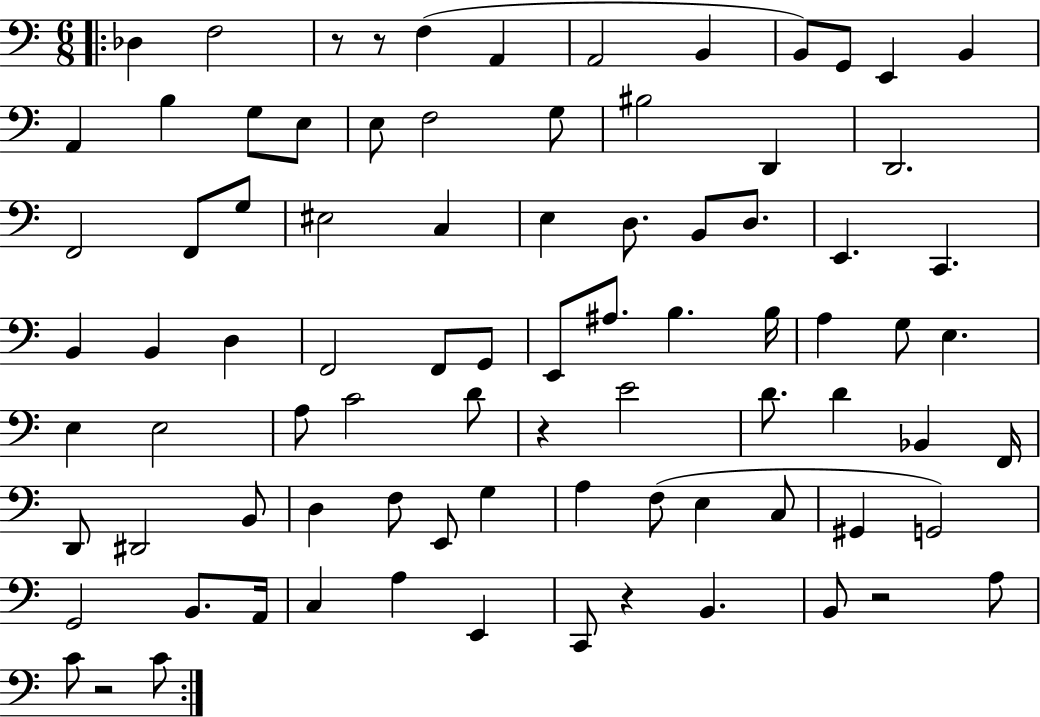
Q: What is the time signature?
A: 6/8